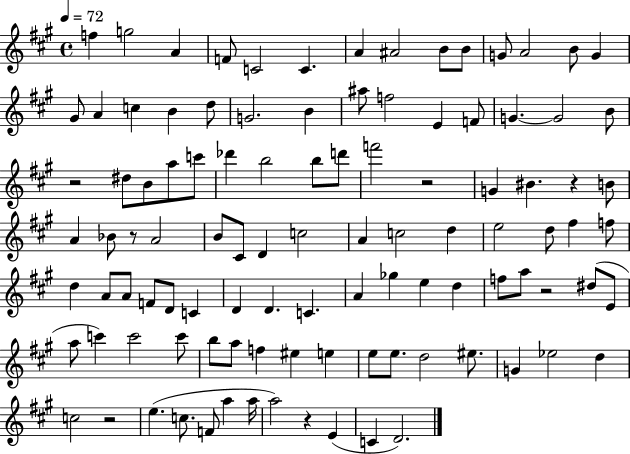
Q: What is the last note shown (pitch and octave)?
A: D4